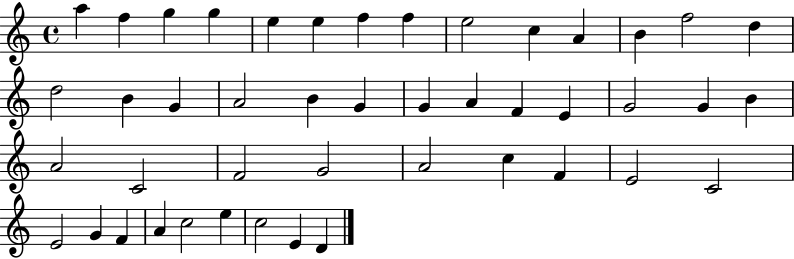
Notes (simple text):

A5/q F5/q G5/q G5/q E5/q E5/q F5/q F5/q E5/h C5/q A4/q B4/q F5/h D5/q D5/h B4/q G4/q A4/h B4/q G4/q G4/q A4/q F4/q E4/q G4/h G4/q B4/q A4/h C4/h F4/h G4/h A4/h C5/q F4/q E4/h C4/h E4/h G4/q F4/q A4/q C5/h E5/q C5/h E4/q D4/q